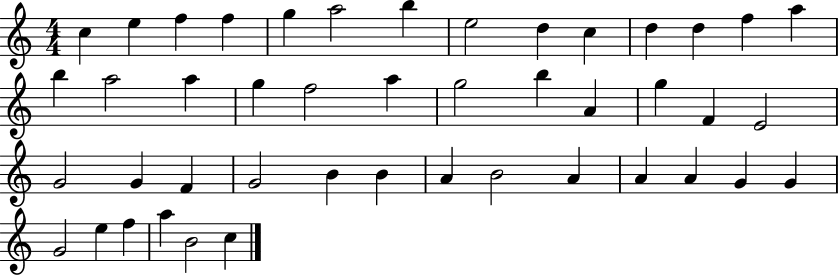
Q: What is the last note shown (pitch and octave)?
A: C5